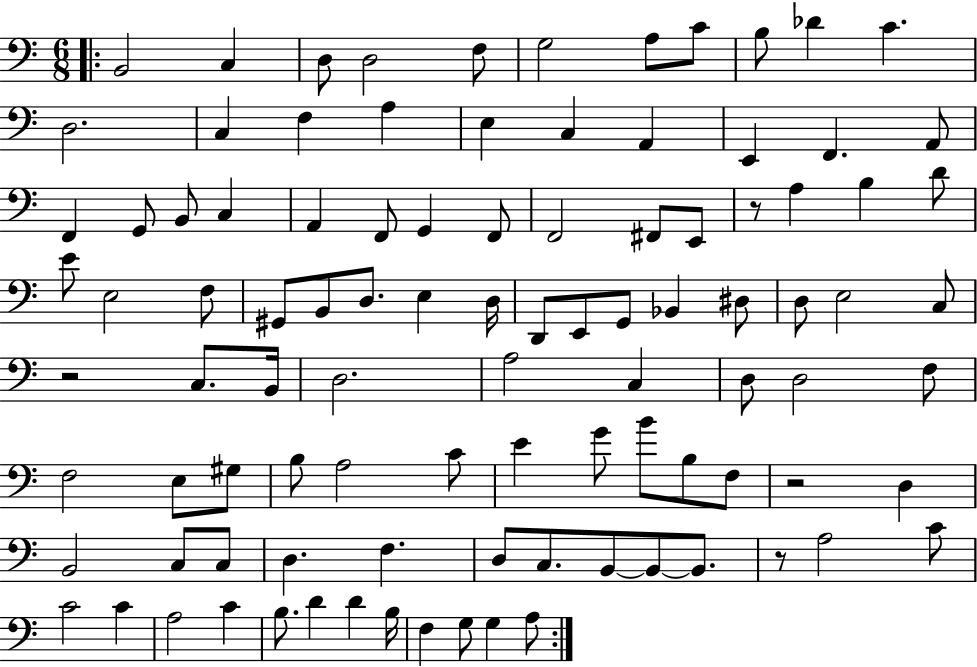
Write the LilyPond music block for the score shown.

{
  \clef bass
  \numericTimeSignature
  \time 6/8
  \key c \major
  \repeat volta 2 { \bar ".|:" b,2 c4 | d8 d2 f8 | g2 a8 c'8 | b8 des'4 c'4. | \break d2. | c4 f4 a4 | e4 c4 a,4 | e,4 f,4. a,8 | \break f,4 g,8 b,8 c4 | a,4 f,8 g,4 f,8 | f,2 fis,8 e,8 | r8 a4 b4 d'8 | \break e'8 e2 f8 | gis,8 b,8 d8. e4 d16 | d,8 e,8 g,8 bes,4 dis8 | d8 e2 c8 | \break r2 c8. b,16 | d2. | a2 c4 | d8 d2 f8 | \break f2 e8 gis8 | b8 a2 c'8 | e'4 g'8 b'8 b8 f8 | r2 d4 | \break b,2 c8 c8 | d4. f4. | d8 c8. b,8~ b,8~ b,8. | r8 a2 c'8 | \break c'2 c'4 | a2 c'4 | b8. d'4 d'4 b16 | f4 g8 g4 a8 | \break }
}